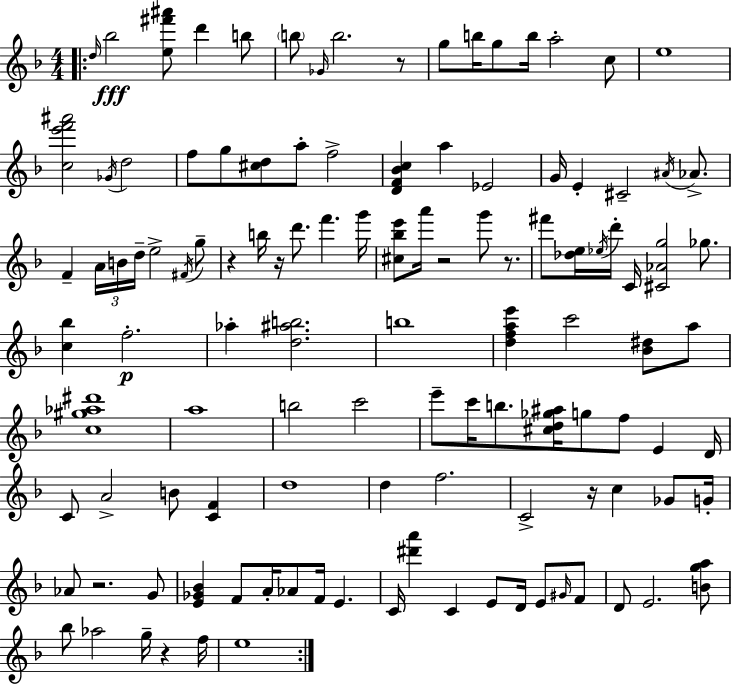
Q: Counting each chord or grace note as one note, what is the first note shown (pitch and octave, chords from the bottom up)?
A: D5